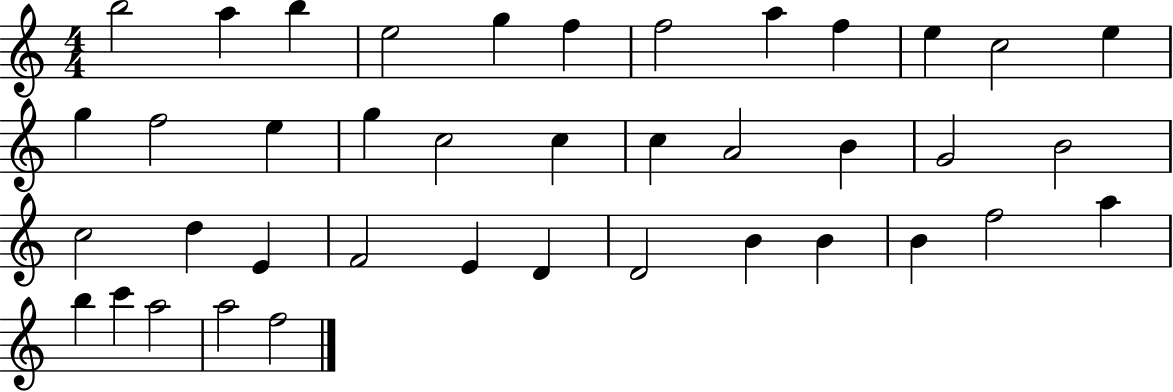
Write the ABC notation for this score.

X:1
T:
M:4/4
L:1/8
K:C
b4 a2 b2 | e4 g2 f2 | f4 a2 f2 | e2 c4 e2 |
g2 f4 e2 | g2 c4 c2 | c2 A4 B2 | G4 B4 |
c4 d2 E2 | F4 E2 D2 | D4 B2 B2 | B2 f4 a2 |
b2 c'2 a4 | a4 f4 |]